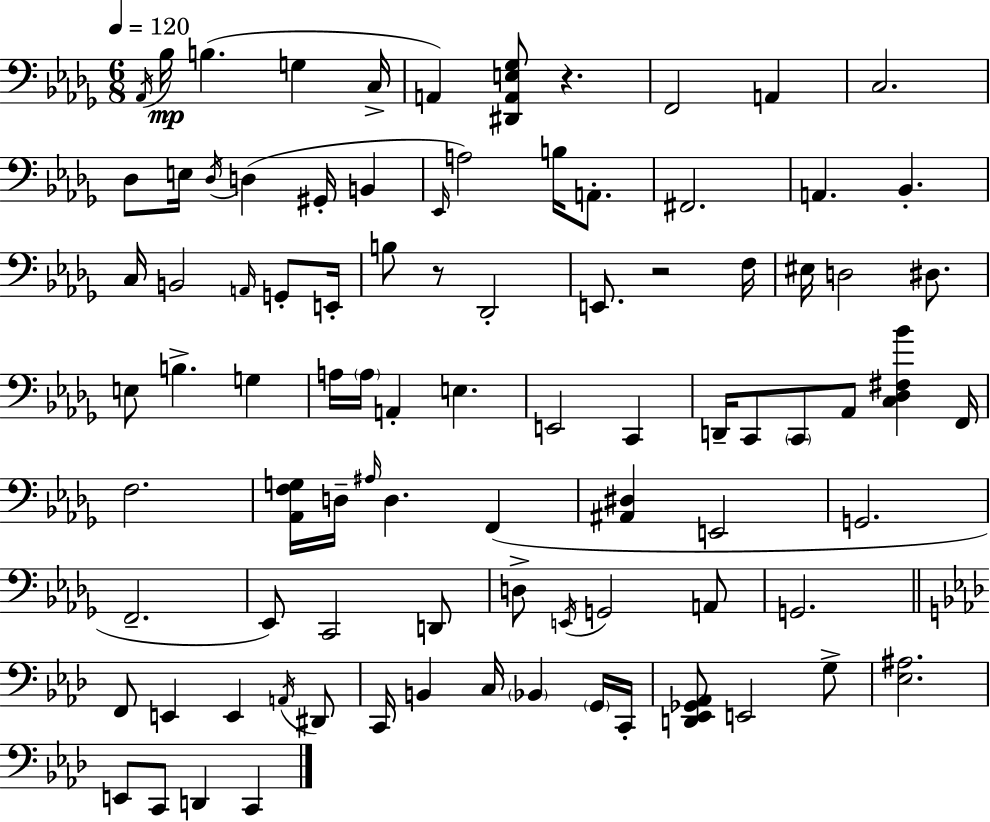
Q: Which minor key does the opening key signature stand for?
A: Bb minor